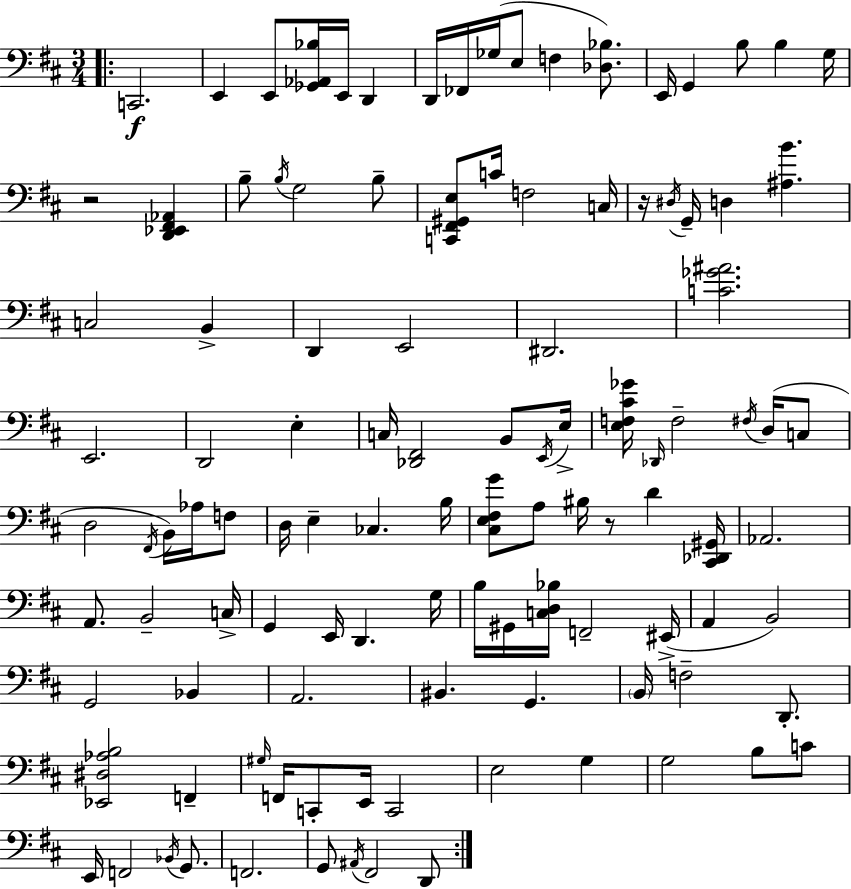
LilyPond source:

{
  \clef bass
  \numericTimeSignature
  \time 3/4
  \key d \major
  \repeat volta 2 { \bar ".|:" c,2.\f | e,4 e,8 <ges, aes, bes>16 e,16 d,4 | d,16 fes,16 ges16( e8 f4 <des bes>8.) | e,16 g,4 b8 b4 g16 | \break r2 <d, ees, fis, aes,>4 | b8-- \acciaccatura { b16 } g2 b8-- | <c, fis, gis, e>8 c'16 f2 c16 | r16 \acciaccatura { dis16 } g,16-- d4 <ais b'>4. | \break c2 b,4-> | d,4 e,2 | dis,2. | <c' ges' ais'>2. | \break e,2. | d,2 e4-. | c16 <des, fis,>2 b,8 \acciaccatura { e,16 } e16-> | <e f cis' ges'>16 \grace { des,16 } f2-- \acciaccatura { fis16 }( d16 c8 | \break d2 \acciaccatura { fis,16 } b,16) aes16 f8 | d16 e4-- ces4. b16 | <cis e fis g'>8 a8 bis16 r8 d'4 <cis, des, gis,>16 | aes,2. | \break a,8. b,2-- c16-> | g,4 e,16 d,4. g16 | b16 gis,16 <c d bes>16 f,2-- eis,16->( | a,4 b,2) | \break g,2 bes,4 | a,2. | bis,4. g,4. | \parenthesize b,16 f2-- d,8.-. | \break <ees, dis aes b>2 f,4-- | \grace { gis16 } f,16 c,8-. e,16 c,2 | e2 g4 | g2 b8 c'8 | \break e,16 f,2 \acciaccatura { bes,16 } g,8. | f,2. | g,8 \acciaccatura { ais,16 } fis,2 d,8 | }
}